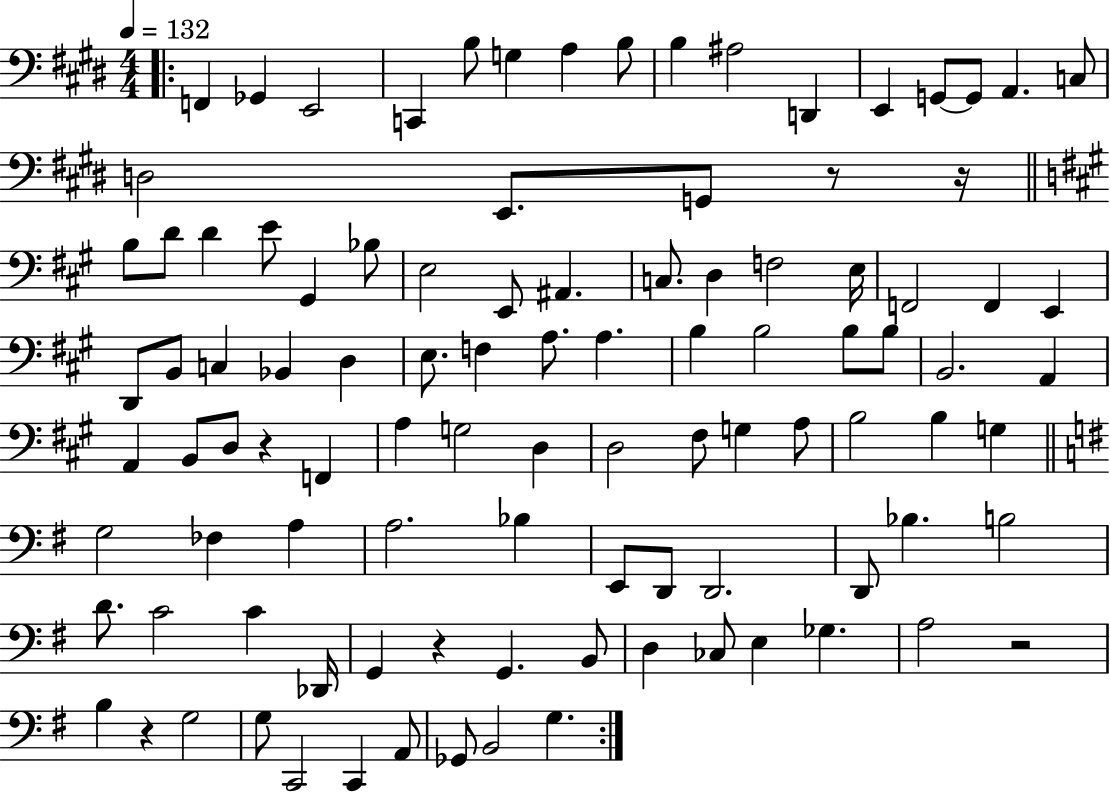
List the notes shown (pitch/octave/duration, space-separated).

F2/q Gb2/q E2/h C2/q B3/e G3/q A3/q B3/e B3/q A#3/h D2/q E2/q G2/e G2/e A2/q. C3/e D3/h E2/e. G2/e R/e R/s B3/e D4/e D4/q E4/e G#2/q Bb3/e E3/h E2/e A#2/q. C3/e. D3/q F3/h E3/s F2/h F2/q E2/q D2/e B2/e C3/q Bb2/q D3/q E3/e. F3/q A3/e. A3/q. B3/q B3/h B3/e B3/e B2/h. A2/q A2/q B2/e D3/e R/q F2/q A3/q G3/h D3/q D3/h F#3/e G3/q A3/e B3/h B3/q G3/q G3/h Fb3/q A3/q A3/h. Bb3/q E2/e D2/e D2/h. D2/e Bb3/q. B3/h D4/e. C4/h C4/q Db2/s G2/q R/q G2/q. B2/e D3/q Cb3/e E3/q Gb3/q. A3/h R/h B3/q R/q G3/h G3/e C2/h C2/q A2/e Gb2/e B2/h G3/q.